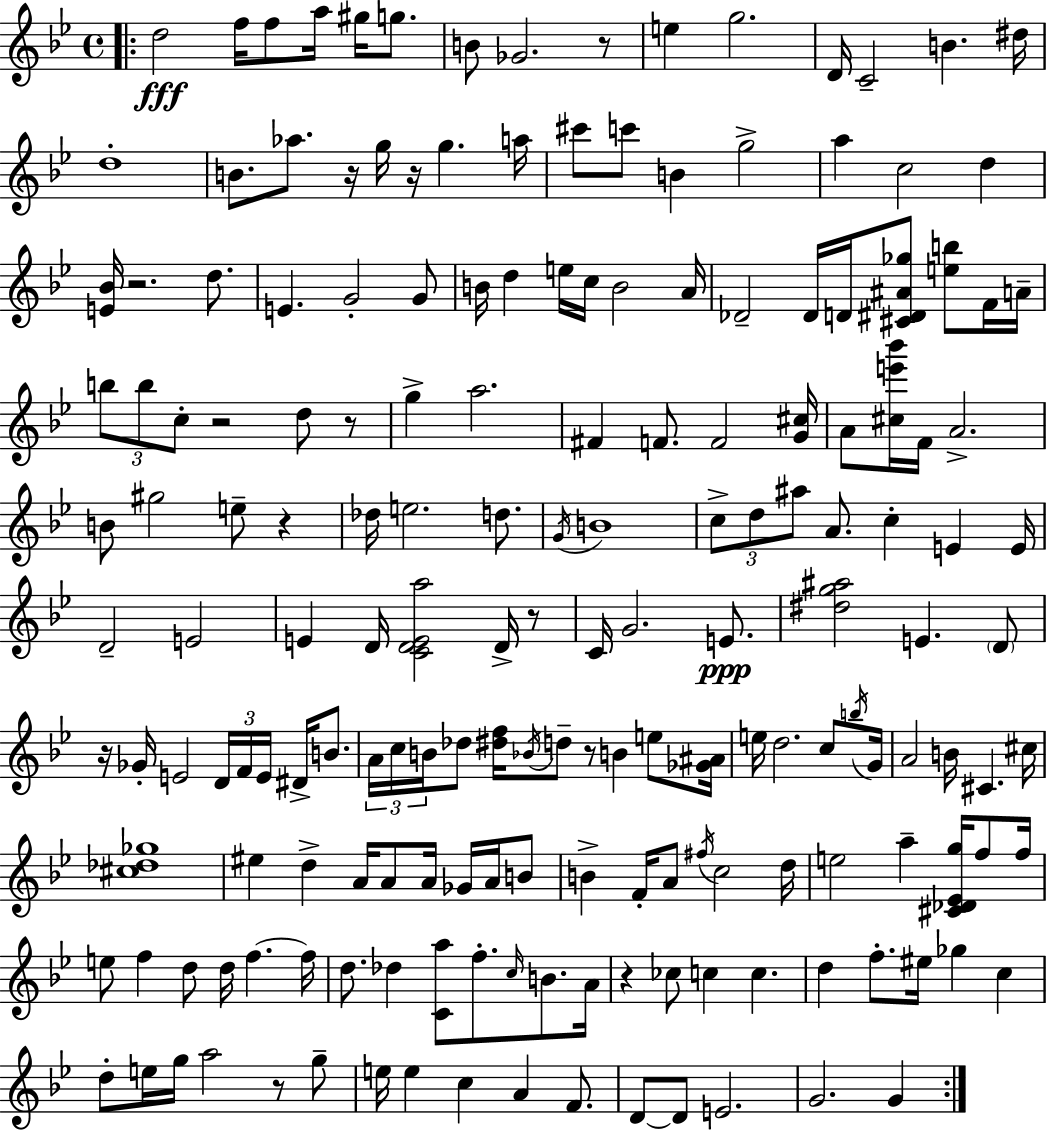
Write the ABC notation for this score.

X:1
T:
M:C
L:1/8
K:Bb
|: !fff!d4 f/2 f a/2 ^g/2 =g3/2 | =B _G6 z | =e2 g6 | D/2 !tenuto!C4 =B3 ^d/2 |
.d8 | =B3/2 _a3/2 z/2 g/2 z/2 g3 =a/2 | ^c' =c' =B2 !accent!g4 | a2 c4 d2 |
[=EB]/2 z6 d3/2 | =E3 .G4 G | =B/2 d2 =e/2 c/2 =B4 A/2 | !tenuto!_D4 _D/2 =D/2 [^C^D^A_g] [=e=b] F/2 !tenuto!=A/2 |
(3=b =b .c z4 d z | !accent!g2 a6 | ^F2 =F3/2 =F4 [G^c]/2 | A [^c=e'b']/2 F/2 !accent!A6 |
=B ^g4 !tenuto!=e z2 | _d/2 =e6 =d3/2 | {/G/2} =B8 | (3!accent!c d ^a =A3/2 .c2 =E2 =E/2 |
!tenuto!D4 =E4 | =E2 D/2 [CD=Ea]4 !accent!D/2 z | C/2 G6 !ppp!=E3/2 | [^dg^a]4 =E3 =D |
z/2 ._G/2 =E4 (3D/2 F/2 =E/2 !accent!^D/2 =B3/2 | (3A/2 c/2 =B/2 _d [^df]/2 {/_B/2} !tenuto!=d z =B2 =e [_G^A]/2 | =e/2 d6 c {/=b/2} G/2 | A4 =B/2 ^C3 ^c/2 |
[^c_d_g]8 | ^e2 !accent!d2 A/2 A A/2 _G/2 A/2 =B | !accent!=B2 .F/2 A {/^f/2} c4 d/2 | =e4 !tenuto!a2 [^C_D_Eg]/2 f f/2 |
=e f2 d d/2 f3- f/2 | d3/2 _d2 [Ca] .f3/2 {c/2} =B3/2 A/2 | z2 _c =c2 =c3 | d2 .f3/2 ^e/2 _g2 c2 |
.d =e/2 g/2 a4 z !tenuto!g | =e/2 =e2 c2 A2 F3/2 | D- D =E6 | G6 G2 :|